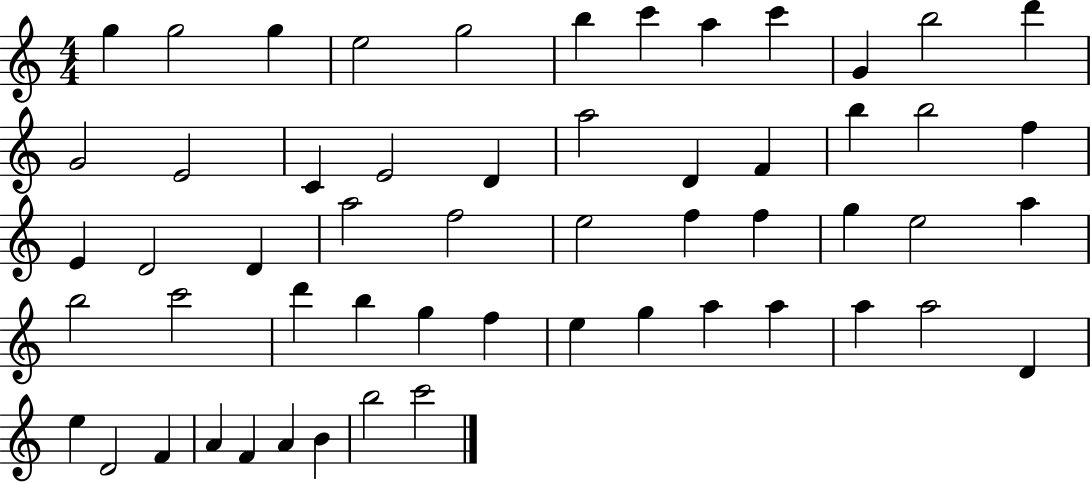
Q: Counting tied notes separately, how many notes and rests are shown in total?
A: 56